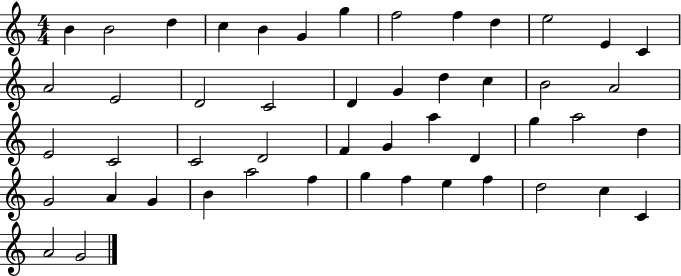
{
  \clef treble
  \numericTimeSignature
  \time 4/4
  \key c \major
  b'4 b'2 d''4 | c''4 b'4 g'4 g''4 | f''2 f''4 d''4 | e''2 e'4 c'4 | \break a'2 e'2 | d'2 c'2 | d'4 g'4 d''4 c''4 | b'2 a'2 | \break e'2 c'2 | c'2 d'2 | f'4 g'4 a''4 d'4 | g''4 a''2 d''4 | \break g'2 a'4 g'4 | b'4 a''2 f''4 | g''4 f''4 e''4 f''4 | d''2 c''4 c'4 | \break a'2 g'2 | \bar "|."
}